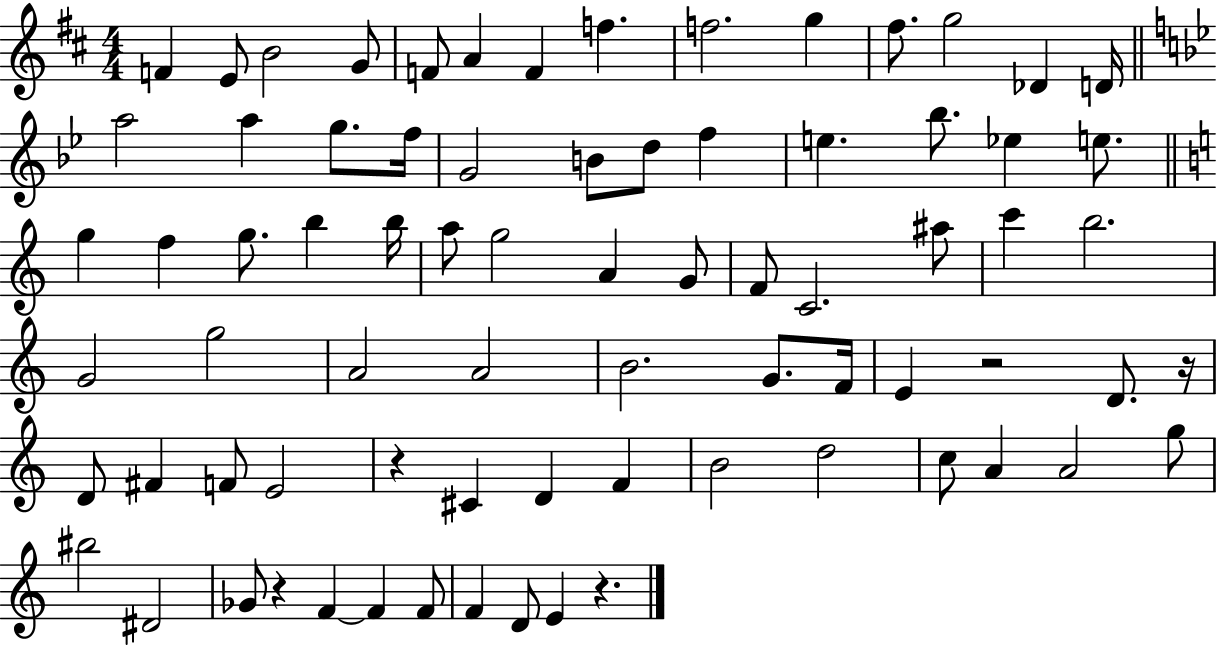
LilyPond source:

{
  \clef treble
  \numericTimeSignature
  \time 4/4
  \key d \major
  f'4 e'8 b'2 g'8 | f'8 a'4 f'4 f''4. | f''2. g''4 | fis''8. g''2 des'4 d'16 | \break \bar "||" \break \key bes \major a''2 a''4 g''8. f''16 | g'2 b'8 d''8 f''4 | e''4. bes''8. ees''4 e''8. | \bar "||" \break \key c \major g''4 f''4 g''8. b''4 b''16 | a''8 g''2 a'4 g'8 | f'8 c'2. ais''8 | c'''4 b''2. | \break g'2 g''2 | a'2 a'2 | b'2. g'8. f'16 | e'4 r2 d'8. r16 | \break d'8 fis'4 f'8 e'2 | r4 cis'4 d'4 f'4 | b'2 d''2 | c''8 a'4 a'2 g''8 | \break bis''2 dis'2 | ges'8 r4 f'4~ f'4 f'8 | f'4 d'8 e'4 r4. | \bar "|."
}